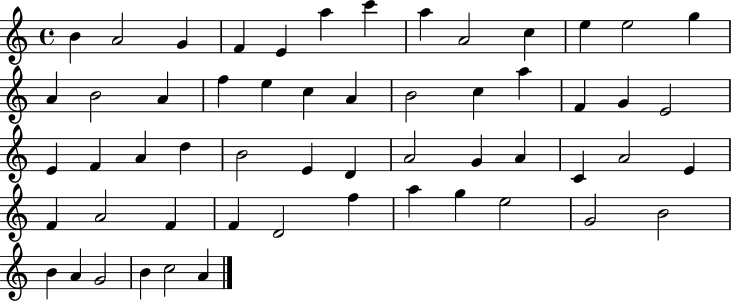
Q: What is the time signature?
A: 4/4